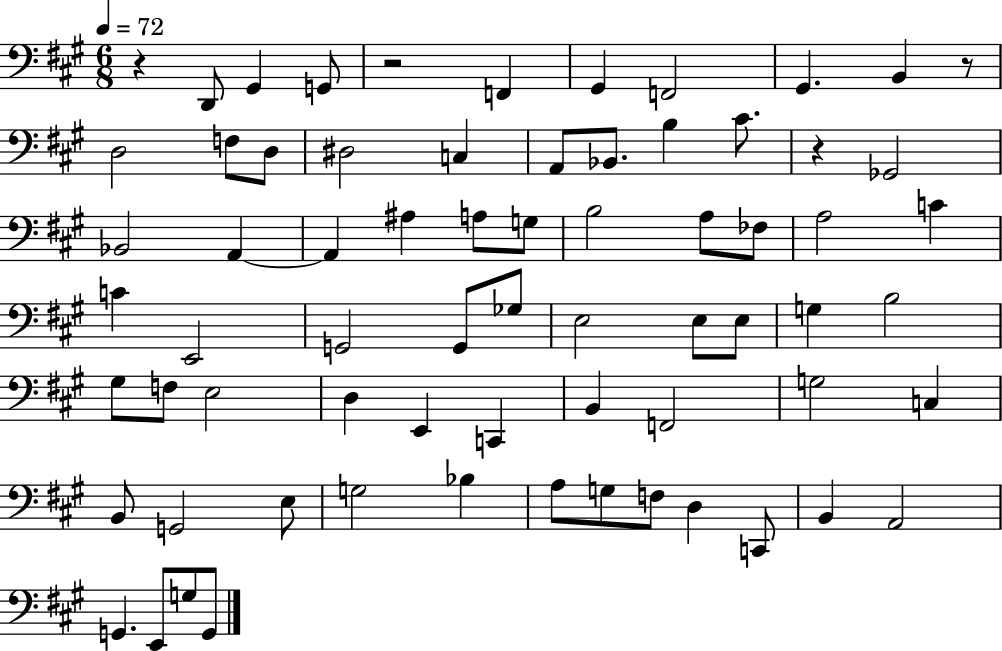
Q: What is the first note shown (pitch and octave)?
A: D2